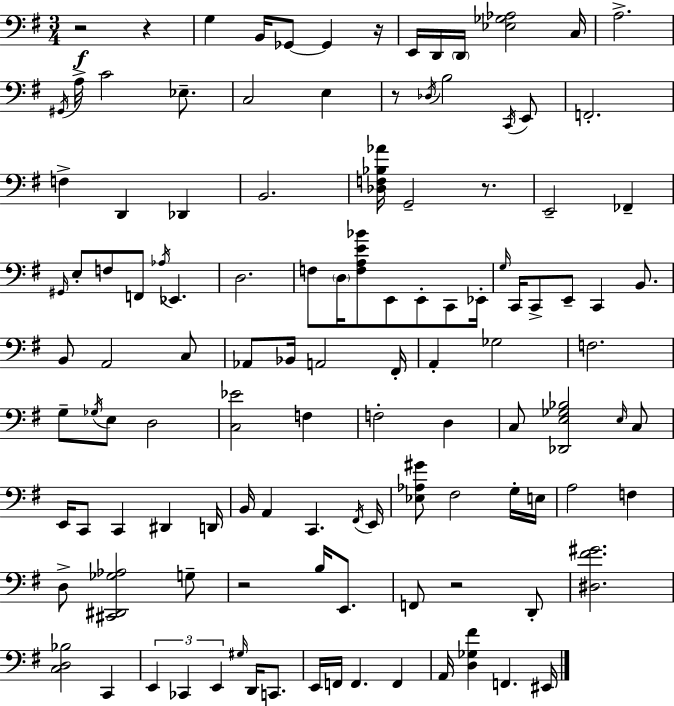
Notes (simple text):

R/h R/q G3/q B2/s Gb2/e Gb2/q R/s E2/s D2/s D2/s [Eb3,Gb3,Ab3]/h C3/s A3/h. {G#2/s} A3/s C4/h Eb3/e. C3/h E3/q R/e {Db3/s} B3/h {C2/s} E2/e F2/h. F3/q D2/q Db2/q B2/h. [Db3,F3,Bb3,Ab4]/s G2/h R/e. E2/h Fb2/q {G#2/s} E3/e F3/e F2/e {Ab3/s} Eb2/q. D3/h. F3/e D3/s [F3,A3,E4,Bb4]/e E2/e E2/e C2/e Eb2/s {G3/s} C2/s C2/e E2/e C2/q B2/e. B2/e A2/h C3/e Ab2/e Bb2/s A2/h F#2/s A2/q Gb3/h F3/h. G3/e {Gb3/s} E3/e D3/h [C3,Eb4]/h F3/q F3/h D3/q C3/e [Db2,E3,Gb3,Bb3]/h {E3/s} C3/e E2/s C2/e C2/q D#2/q D2/s B2/s A2/q C2/q. {F#2/s} E2/s [Eb3,Ab3,G#4]/e F#3/h G3/s E3/s A3/h F3/q D3/e [C#2,D#2,Gb3,Ab3]/h G3/e R/h B3/s E2/e. F2/e R/h D2/e [D#3,F#4,G#4]/h. [C3,D3,Bb3]/h C2/q 3(E2/q Cb2/q E2/q) {G#3/s} D2/s C2/e. E2/s F2/s F2/q. F2/q A2/s [D3,Gb3,F#4]/q F2/q. E#2/s